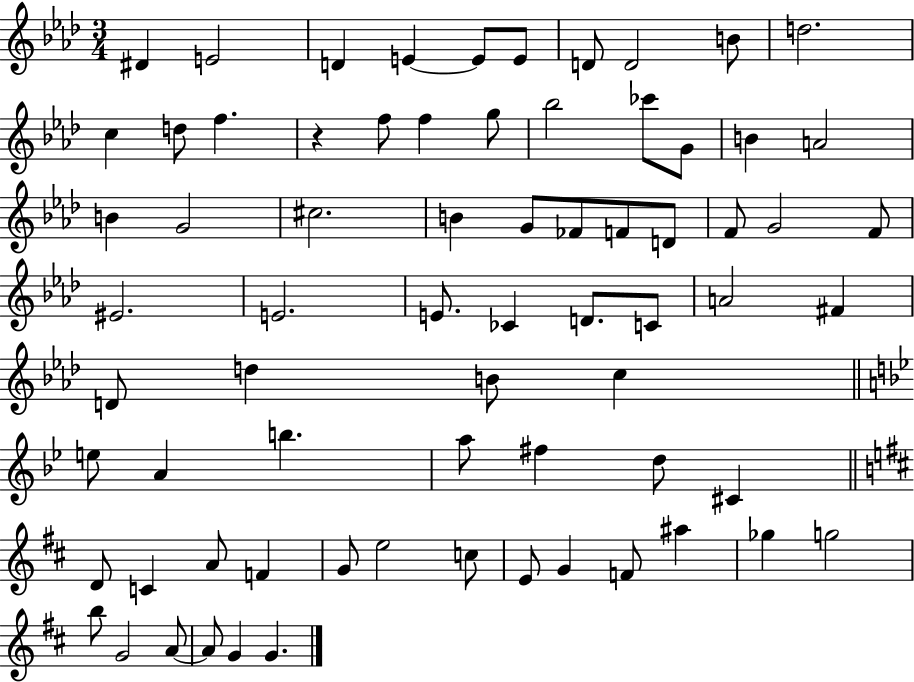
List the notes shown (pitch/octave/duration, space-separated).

D#4/q E4/h D4/q E4/q E4/e E4/e D4/e D4/h B4/e D5/h. C5/q D5/e F5/q. R/q F5/e F5/q G5/e Bb5/h Cb6/e G4/e B4/q A4/h B4/q G4/h C#5/h. B4/q G4/e Fb4/e F4/e D4/e F4/e G4/h F4/e E#4/h. E4/h. E4/e. Cb4/q D4/e. C4/e A4/h F#4/q D4/e D5/q B4/e C5/q E5/e A4/q B5/q. A5/e F#5/q D5/e C#4/q D4/e C4/q A4/e F4/q G4/e E5/h C5/e E4/e G4/q F4/e A#5/q Gb5/q G5/h B5/e G4/h A4/e A4/e G4/q G4/q.